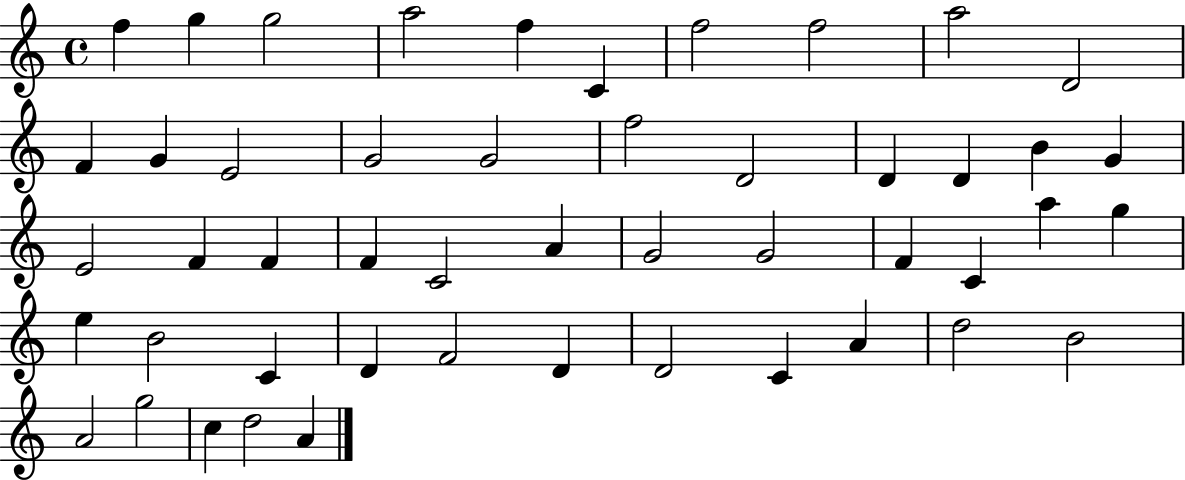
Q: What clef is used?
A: treble